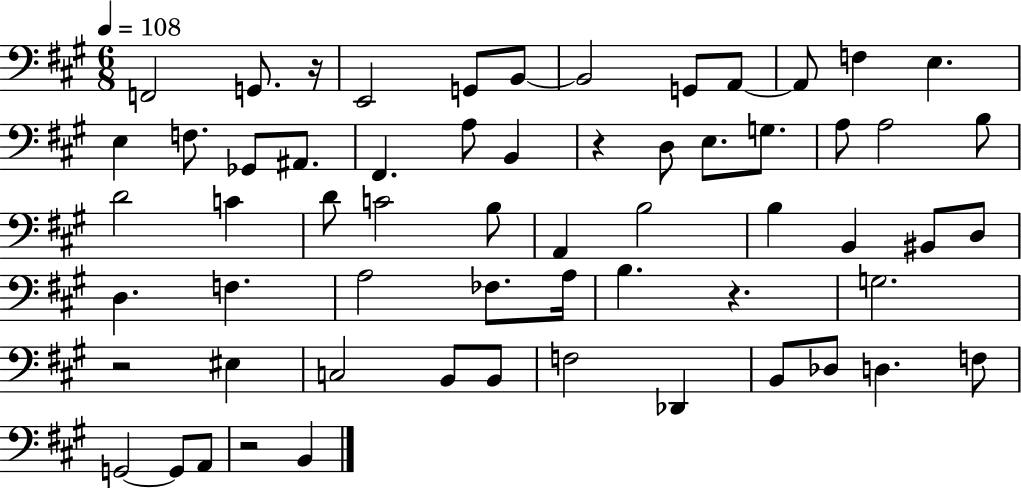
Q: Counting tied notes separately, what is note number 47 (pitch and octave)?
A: F3